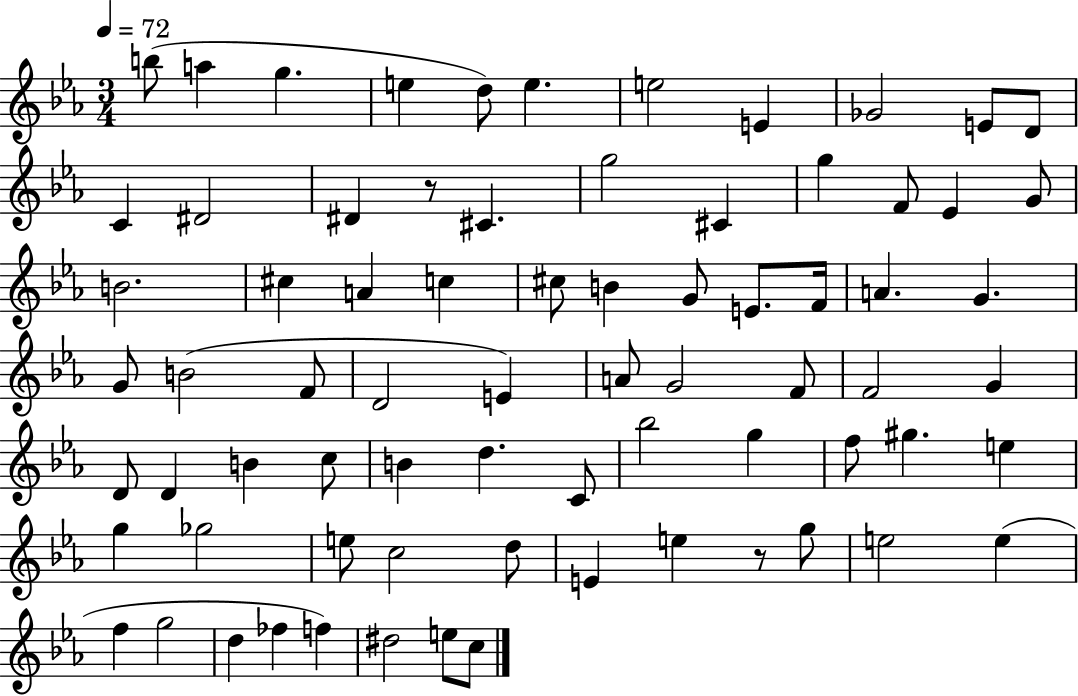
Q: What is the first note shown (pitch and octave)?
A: B5